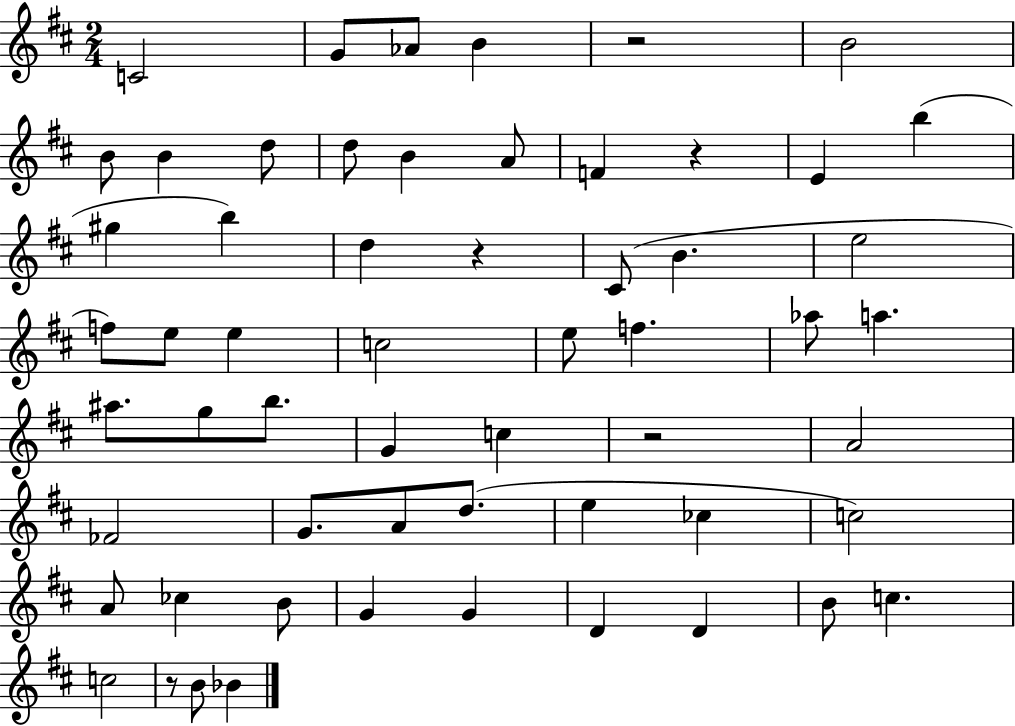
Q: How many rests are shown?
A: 5